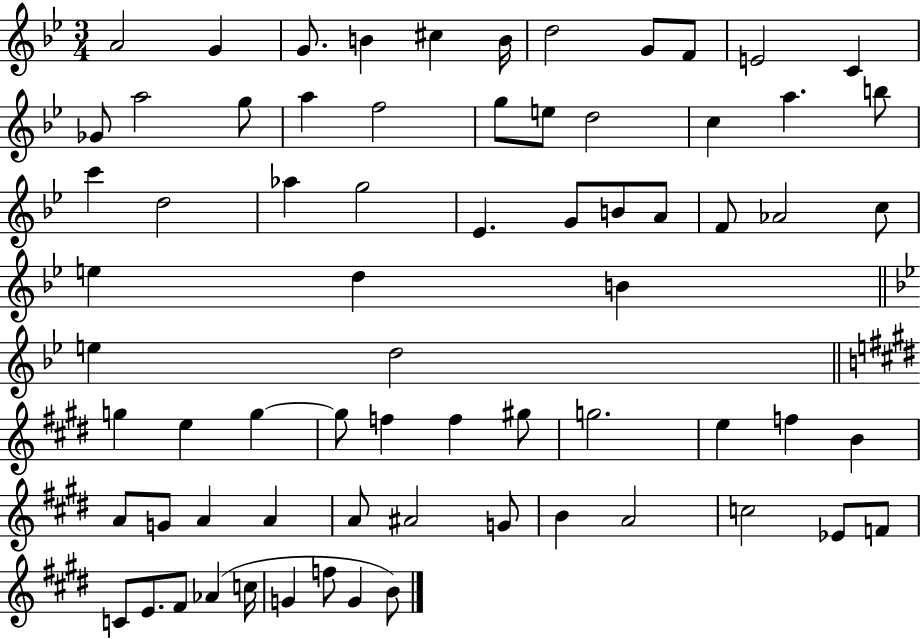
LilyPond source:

{
  \clef treble
  \numericTimeSignature
  \time 3/4
  \key bes \major
  a'2 g'4 | g'8. b'4 cis''4 b'16 | d''2 g'8 f'8 | e'2 c'4 | \break ges'8 a''2 g''8 | a''4 f''2 | g''8 e''8 d''2 | c''4 a''4. b''8 | \break c'''4 d''2 | aes''4 g''2 | ees'4. g'8 b'8 a'8 | f'8 aes'2 c''8 | \break e''4 d''4 b'4 | \bar "||" \break \key bes \major e''4 d''2 | \bar "||" \break \key e \major g''4 e''4 g''4~ | g''8 f''4 f''4 gis''8 | g''2. | e''4 f''4 b'4 | \break a'8 g'8 a'4 a'4 | a'8 ais'2 g'8 | b'4 a'2 | c''2 ees'8 f'8 | \break c'8 e'8. fis'8 aes'4( c''16 | g'4 f''8 g'4 b'8) | \bar "|."
}